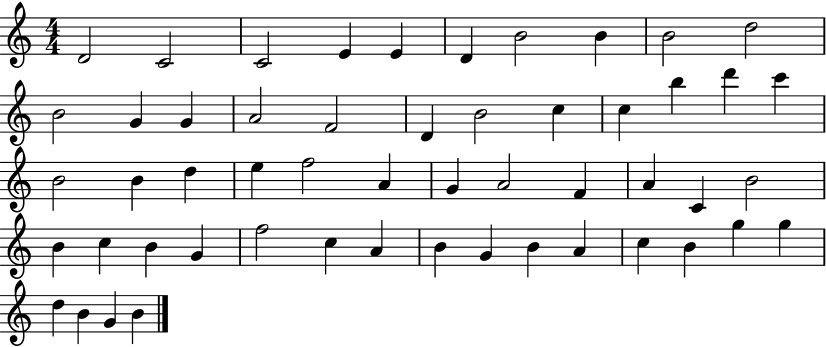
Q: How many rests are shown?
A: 0